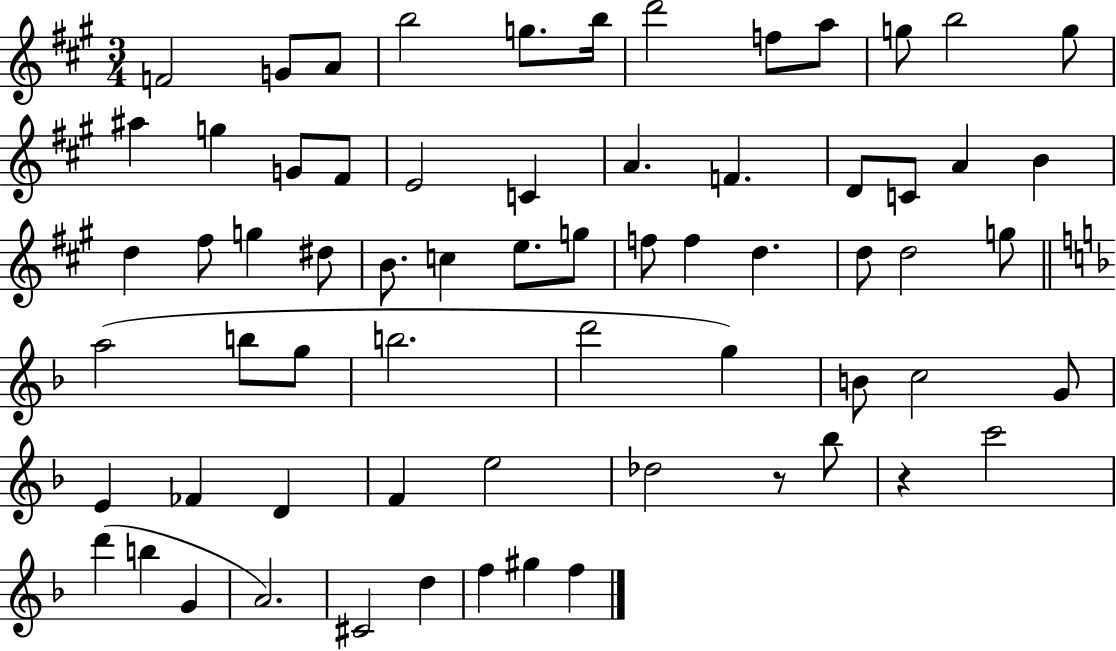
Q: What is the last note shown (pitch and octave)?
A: F5